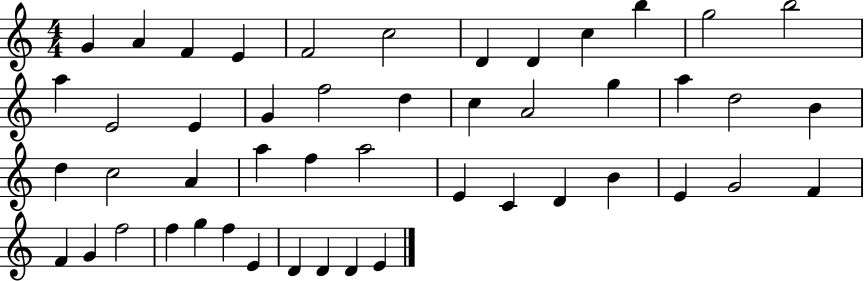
G4/q A4/q F4/q E4/q F4/h C5/h D4/q D4/q C5/q B5/q G5/h B5/h A5/q E4/h E4/q G4/q F5/h D5/q C5/q A4/h G5/q A5/q D5/h B4/q D5/q C5/h A4/q A5/q F5/q A5/h E4/q C4/q D4/q B4/q E4/q G4/h F4/q F4/q G4/q F5/h F5/q G5/q F5/q E4/q D4/q D4/q D4/q E4/q